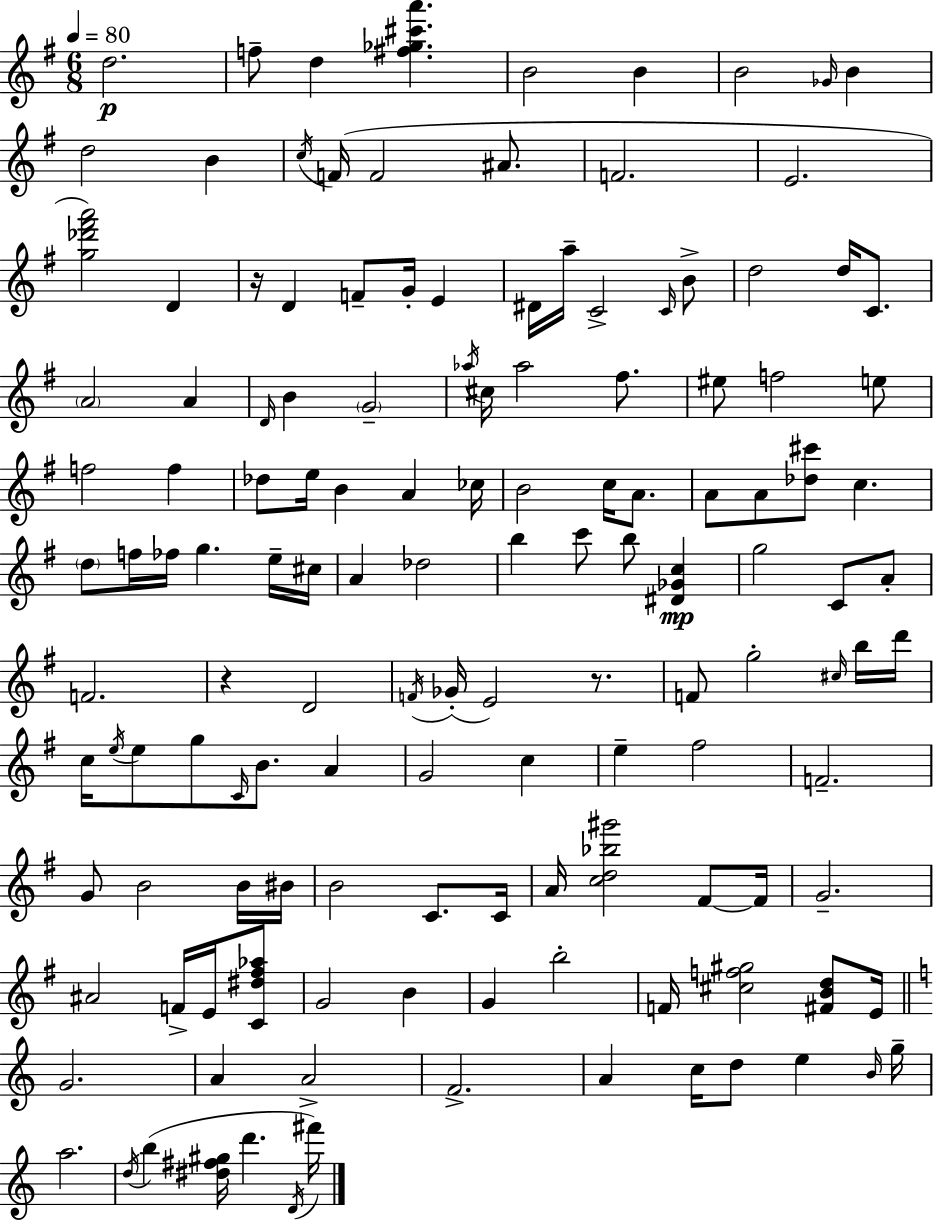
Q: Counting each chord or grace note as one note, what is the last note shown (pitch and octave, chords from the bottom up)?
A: F#6